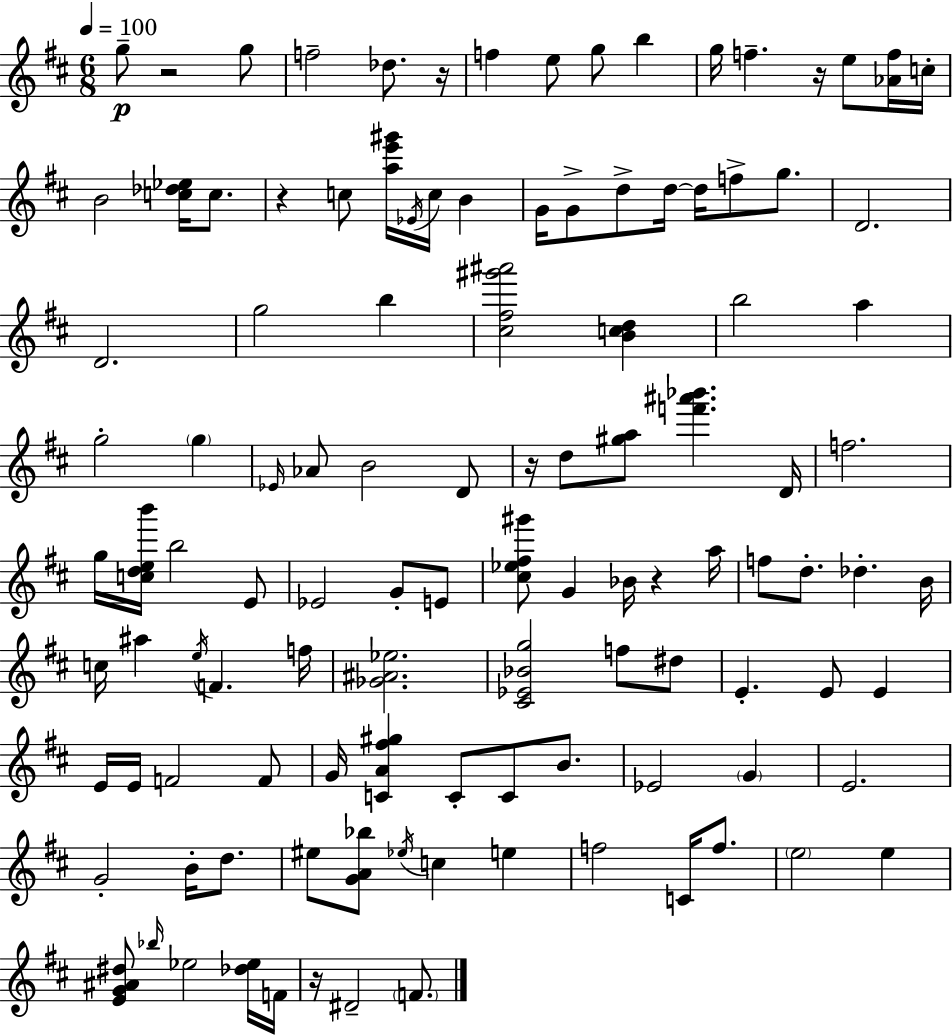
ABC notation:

X:1
T:
M:6/8
L:1/8
Q:1/4=100
K:D
!p!!tenuto!g z4 g | !tenuto!=f4 _d3/2 z/2 | =f2 e g b2 | g/2 !tenuto!=f3 z/2 e [_A=f]/2 .=c/2 |
B4 [=c_d_e]/2 =c3/2 | z2 =c [ae'^g']/2 {/_E/2} =c/2 B2 | G/2 !accent!G !accent!d d/2- d/2 !accent!=f g3/2 | D6 |
D6 | g4 b2 | [cf^g'^a']4 [B=cd]2 | b4 a2 |
.g4 g2 | {_E/2} _A B4 D | z/2 d [^ga] [=f'^a'_b']3 D/2 | =f6 |
g/2 [=cdeb']/2 b4 E | _E4 .G =E | [c_ef^g'] =G2 _B/2 z2 a/2 | =f .d3/2 ._d3 B/2 |
=c/2 ^a2 {/e/2} =F3 =f/2 | [_G^A_e]6 | [C_E_Bg]4 =f ^d | .E3 E E2 |
E/2 E/2 =F4 =F | G/2 [=CAf^g]2 .=C =C B3/2 | _E4 G2 | E6 |
.G4 .B/2 d3/2 | ^e [GA_b] {/_e/2} =c2 =e2 | =f4 =C/2 =f3/2 | e4 e2 |
[EG^A^d] {_b/2} _e4 [_d_e]/2 =F/2 | z/2 !tenuto!^D4 =F3/2 |]